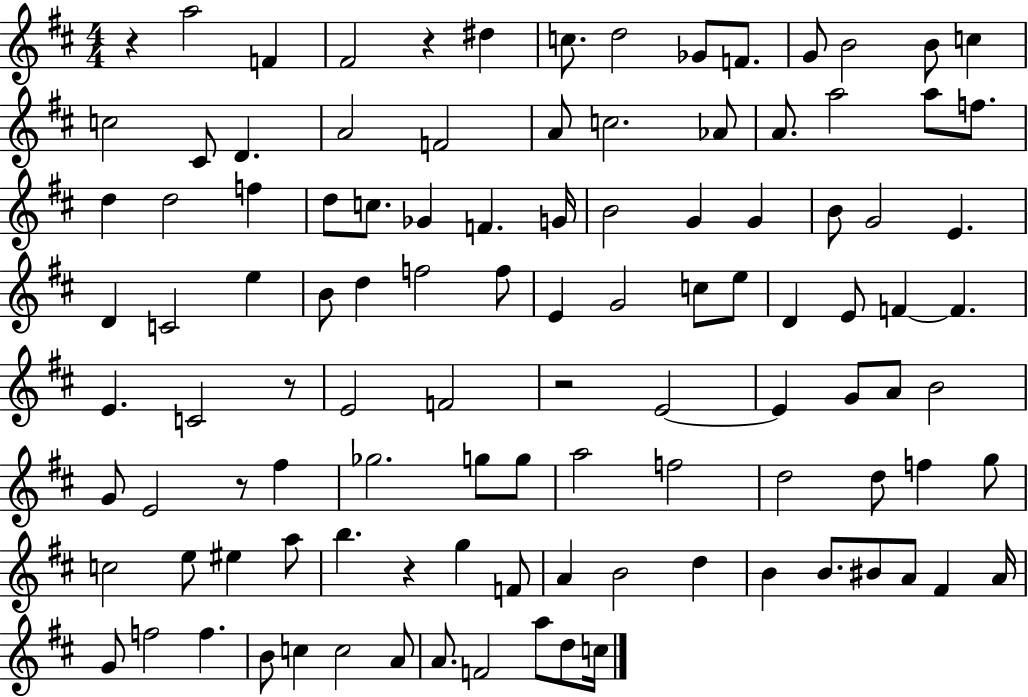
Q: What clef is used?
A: treble